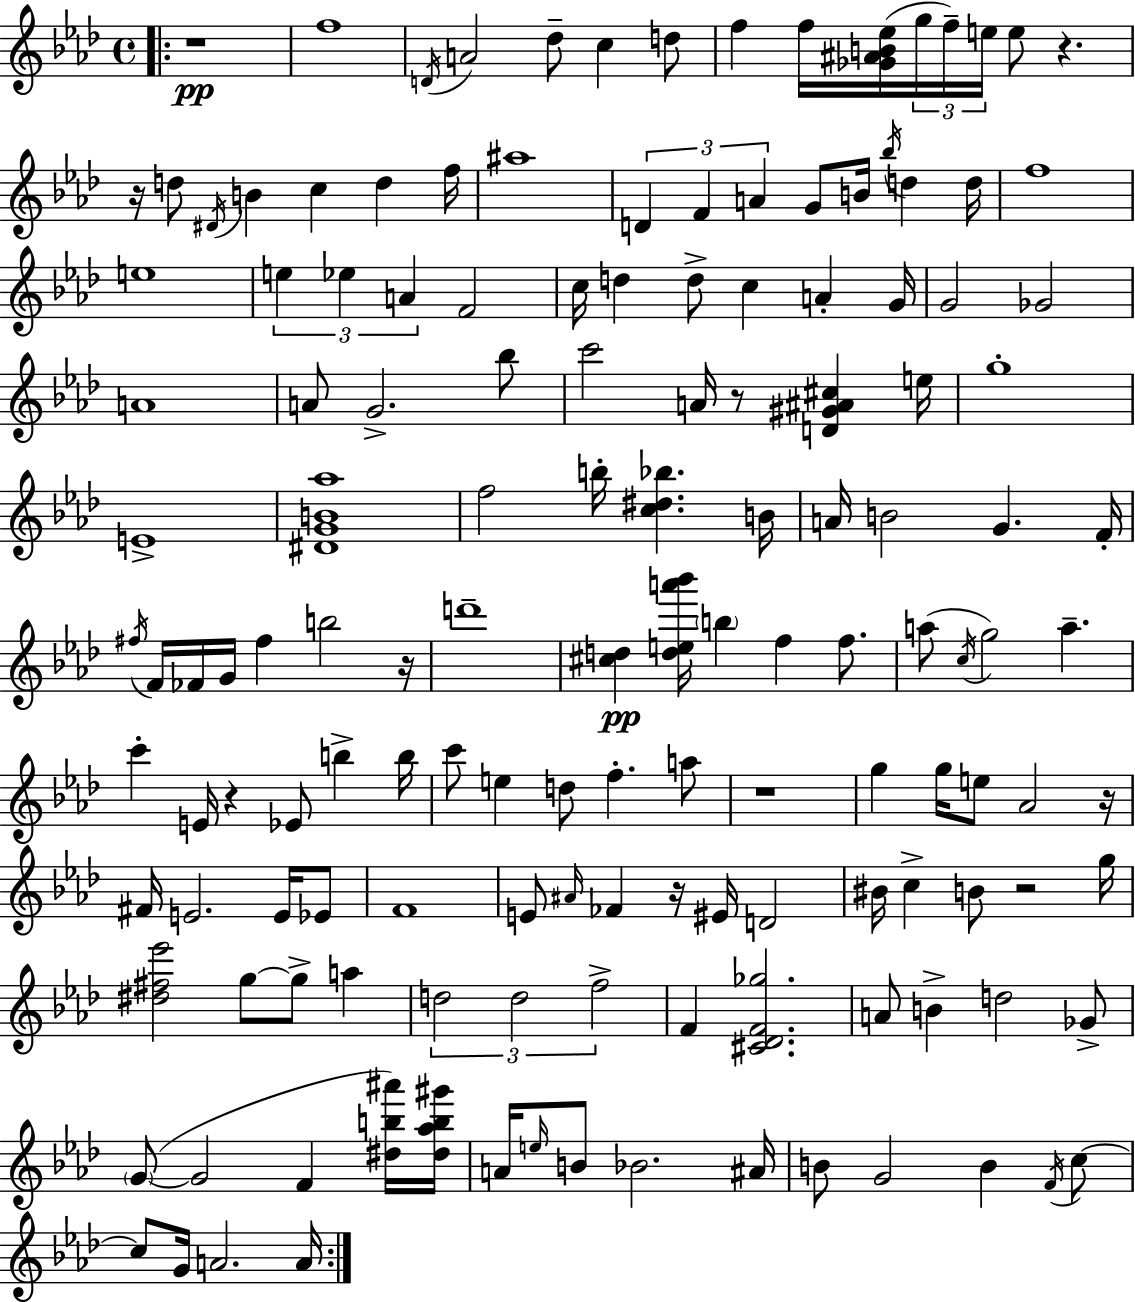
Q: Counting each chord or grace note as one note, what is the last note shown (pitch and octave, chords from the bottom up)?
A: A4